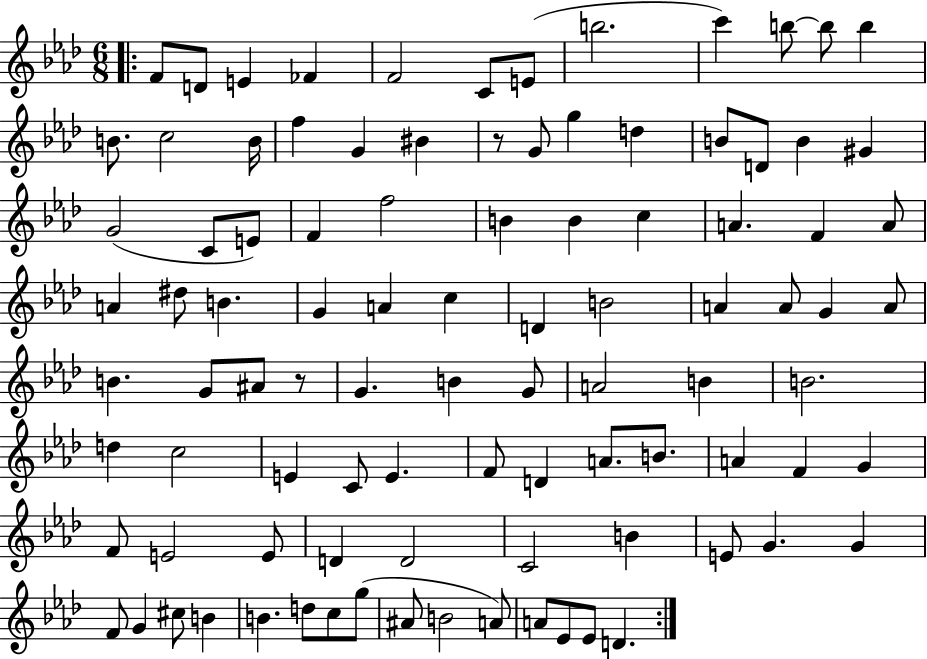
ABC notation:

X:1
T:
M:6/8
L:1/8
K:Ab
|: F =D =E2 _F2 | F4 C (=E | =b6 | c'2) =b- =b =b2 |
=B3/2 c4 =B/2 | f2 G2 ^B2 | z G g2 =d2 | =B =D =B2 ^G2 |
(G4 C =E) | F2 f4 | =B2 =B2 c2 | =A3 F2 =A |
=A2 ^d =B3 | G2 =A2 c2 | =D2 =B4 | =A2 =A G2 =A |
=B3 G ^A z | G3 =B2 G | =A4 =B2 | =B6 |
=d2 c4 | =E2 C =E3 | F =D2 =A3/2 =B3/2 | =A2 F2 G2 |
F =E4 =E | =D2 =D4 | C4 =B2 | =E G3 G2 |
F G2 ^c =B2 | =B3 =d c (g | ^A =B4 =A) | =A E E =D3 :|